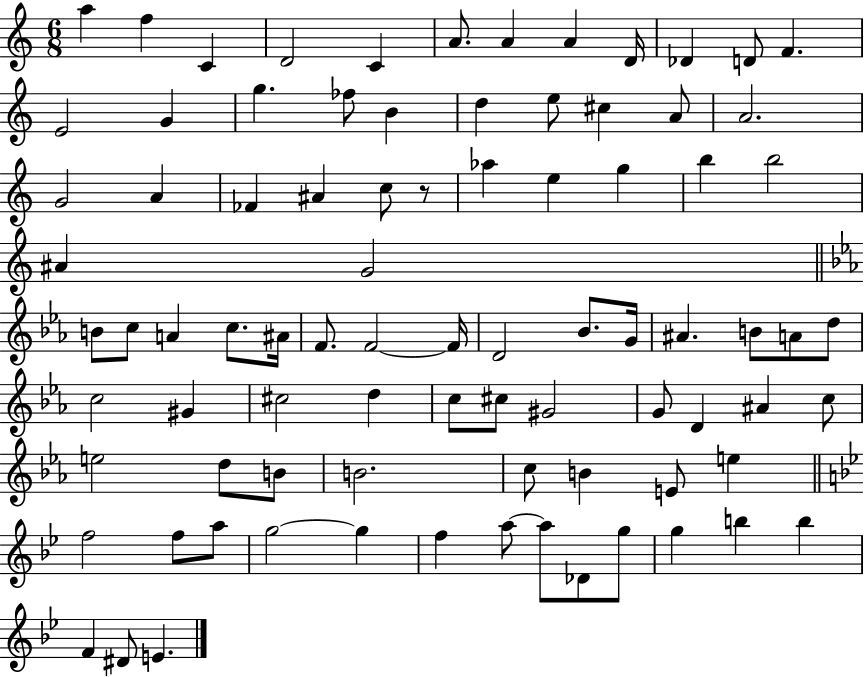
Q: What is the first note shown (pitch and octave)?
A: A5